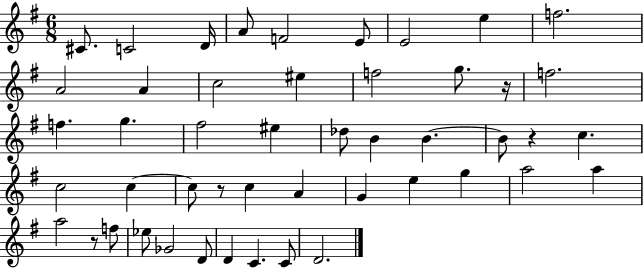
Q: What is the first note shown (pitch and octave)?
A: C#4